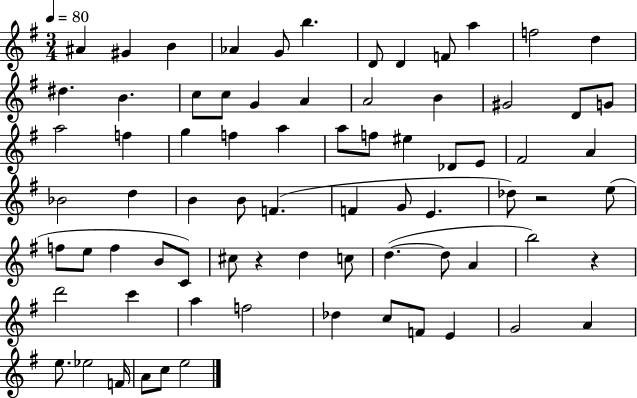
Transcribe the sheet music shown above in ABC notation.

X:1
T:
M:3/4
L:1/8
Q:1/4=80
K:G
^A2 ^G2 B2 | _A2 G b3 | D D2 =F a2 | =f4 d2 |
^d3 B3 | c c G2 A2 | A4 B2 | ^G4 D =G |
a4 =f2 | g2 =f2 a2 | a =f ^e2 _D =E | F4 A2 |
_B4 d2 | B2 B (=F3 | =F2 G E3 | _d) z4 (e |
=f e =f2 B C) | ^c z2 d2 =c | (d3- d A2 | b4) z2 |
d'4 c'2 | a2 =f4 | _d2 c =F E2 | G4 A2 |
e3/2 _e4 =F/2 | A c e4 |]